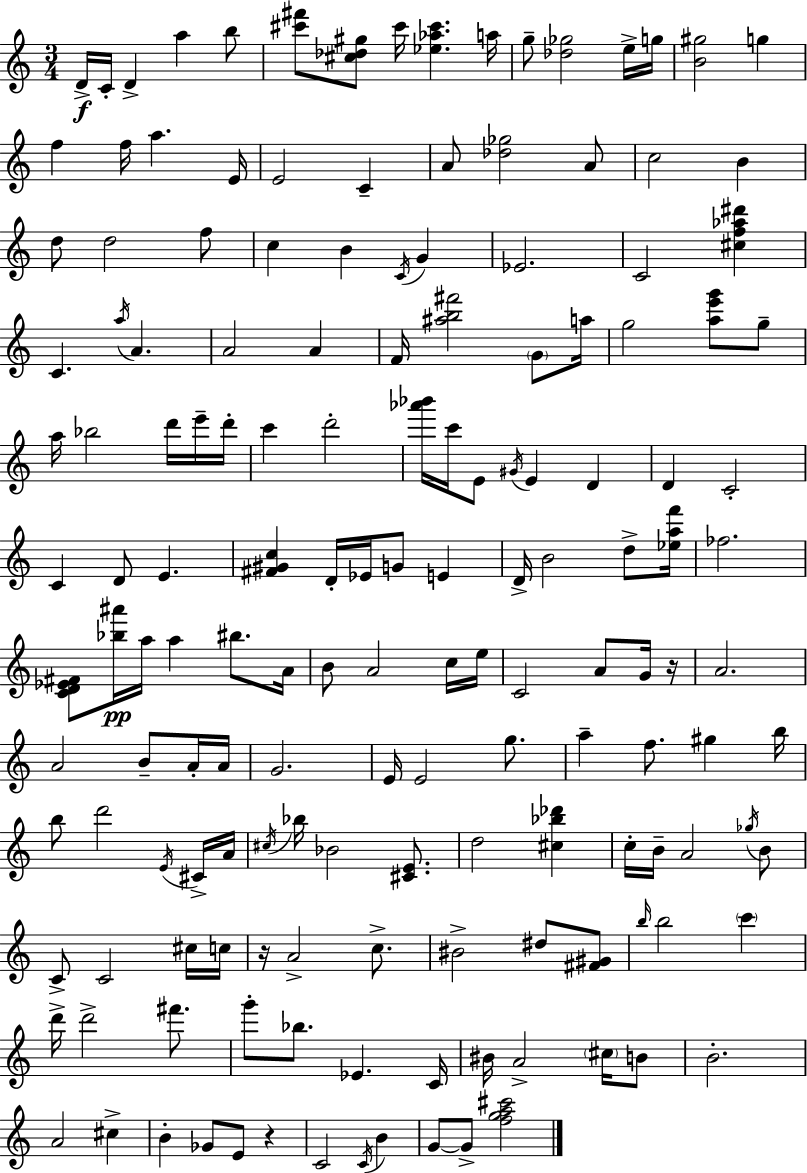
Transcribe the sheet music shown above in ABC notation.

X:1
T:
M:3/4
L:1/8
K:Am
!f!!accent!D/2 .C/2 !accent!D2 a2 b | [^c'^f'] [^c_d^g] ^c'/2 [_e_a^c']3 =a/2 | !tenuto!g [_d_g]4 !accent!e/2 =g/2 | [B^g]4 =g2 |
f2 f/2 a3 E/2 | E4 !tenuto!C2 | A [_d_g]4 A | c4 B2 |
d d4 f | c2 B2 {/C/2} G2 | _E6 | C4 [^cf_a^d']2 |
C3 {/a/2} A3 | A4 A2 | F/2 [^ab^f']4 G =a/2 | g4 [ae'g'] !tenuto!g |
a/2 _b4 d'/2 !tenuto!e'/2 .d'/2 | c'2 .d'4 | [_a'_b']/2 c'/2 E {/^G/2} E2 D2 | D2 .C4 |
C2 D E3 | [^F^Gc]2 .D/2 _E/2 =G =E2 | !accent!D/2 B4 !accent!d [_eaf']/2 | _f6 |
[CD_E^F] !pp![_b^a']/2 =a/2 =a2 ^b3/2 =A/2 | B A4 c/2 e/2 | C4 A G/2 z/2 | A6 |
A4 !tenuto!B .A/2 A/2 | G6 | E/2 E4 g3/2 | !tenuto!a2 f3/2 ^g2 b/2 |
b d'4 {/E/2} !accent!^C/2 A/2 | {/^c/2} _b/2 _B4 [^CE]3/2 | d4 [^c_b_d']2 | .c/2 !tenuto!B/2 A4 {/_g/2} B |
!accent!C C4 ^c/2 =c/2 | z/2 !accent!A4 !accent!c3/2 | !accent!^B4 ^d [^F^G] | {b/2} b4 c'2 |
!accent!d'/2 !accent!d'4 ^f'3/2 | .g' _b3/2 _E3 C/2 | ^B/2 !accent!A4 ^c/2 =B | .B6 |
A4 !accent!^c2 | .B2 _G E z2 | C4 {/C/2} B2 | G- !accent!G [fga^c']4 |]